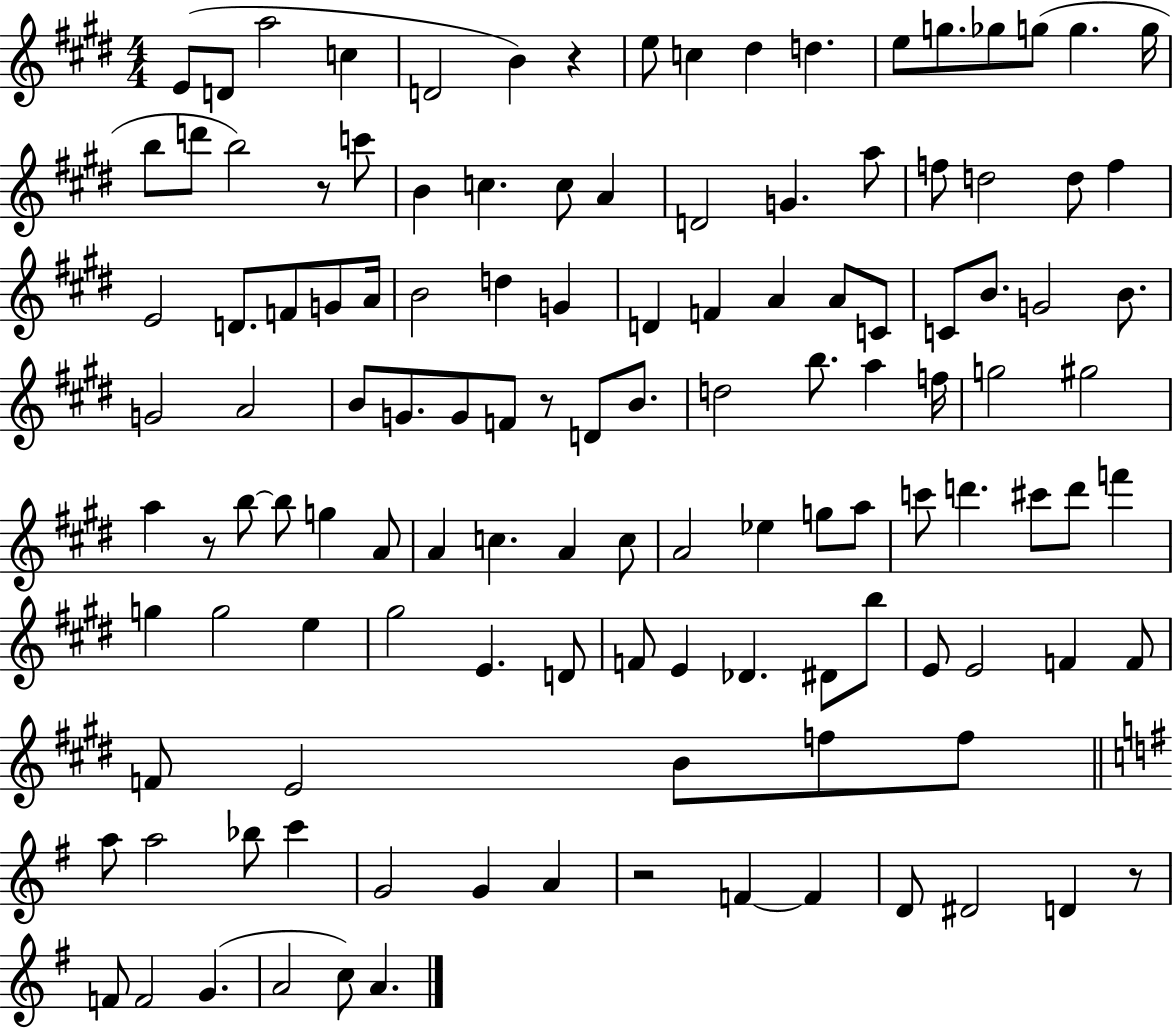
E4/e D4/e A5/h C5/q D4/h B4/q R/q E5/e C5/q D#5/q D5/q. E5/e G5/e. Gb5/e G5/e G5/q. G5/s B5/e D6/e B5/h R/e C6/e B4/q C5/q. C5/e A4/q D4/h G4/q. A5/e F5/e D5/h D5/e F5/q E4/h D4/e. F4/e G4/e A4/s B4/h D5/q G4/q D4/q F4/q A4/q A4/e C4/e C4/e B4/e. G4/h B4/e. G4/h A4/h B4/e G4/e. G4/e F4/e R/e D4/e B4/e. D5/h B5/e. A5/q F5/s G5/h G#5/h A5/q R/e B5/e B5/e G5/q A4/e A4/q C5/q. A4/q C5/e A4/h Eb5/q G5/e A5/e C6/e D6/q. C#6/e D6/e F6/q G5/q G5/h E5/q G#5/h E4/q. D4/e F4/e E4/q Db4/q. D#4/e B5/e E4/e E4/h F4/q F4/e F4/e E4/h B4/e F5/e F5/e A5/e A5/h Bb5/e C6/q G4/h G4/q A4/q R/h F4/q F4/q D4/e D#4/h D4/q R/e F4/e F4/h G4/q. A4/h C5/e A4/q.